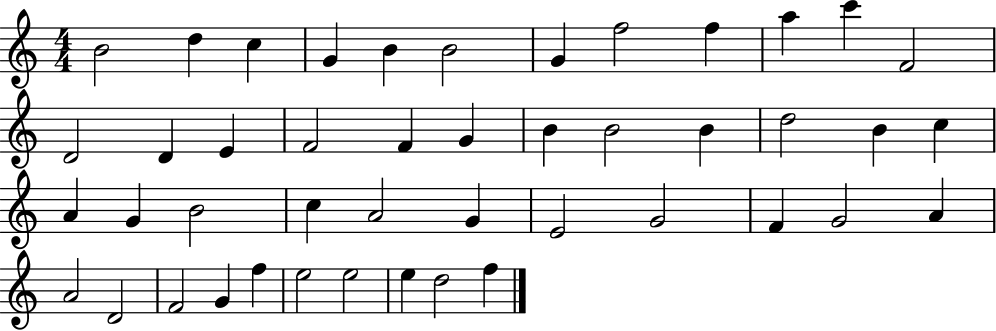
{
  \clef treble
  \numericTimeSignature
  \time 4/4
  \key c \major
  b'2 d''4 c''4 | g'4 b'4 b'2 | g'4 f''2 f''4 | a''4 c'''4 f'2 | \break d'2 d'4 e'4 | f'2 f'4 g'4 | b'4 b'2 b'4 | d''2 b'4 c''4 | \break a'4 g'4 b'2 | c''4 a'2 g'4 | e'2 g'2 | f'4 g'2 a'4 | \break a'2 d'2 | f'2 g'4 f''4 | e''2 e''2 | e''4 d''2 f''4 | \break \bar "|."
}